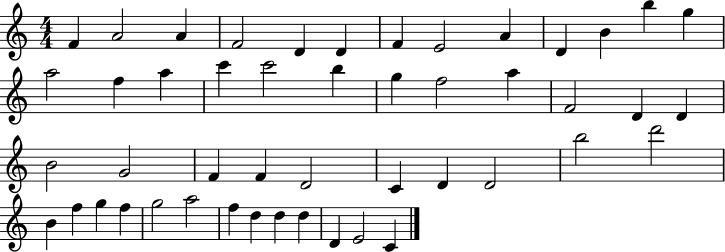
X:1
T:
M:4/4
L:1/8
K:C
F2 A4 A2 | F4 D2 D2 | F2 E4 A2 | D2 B2 b2 g2 |
a4 f2 a2 | c'2 c'4 b2 | g2 f4 a2 | F4 D2 D2 |
B4 G4 | F2 F2 D4 | C2 D2 D4 | b4 d'4 |
B2 f2 g2 f2 | g4 a4 | f2 d2 d2 d2 | D2 E4 C2 |]